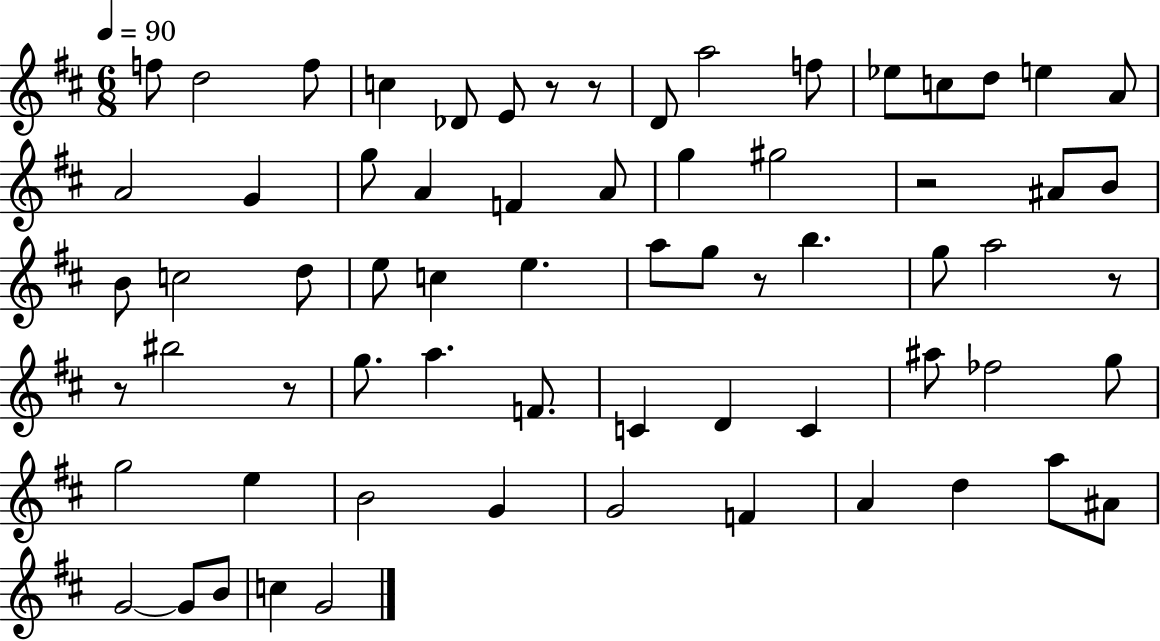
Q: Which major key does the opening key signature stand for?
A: D major